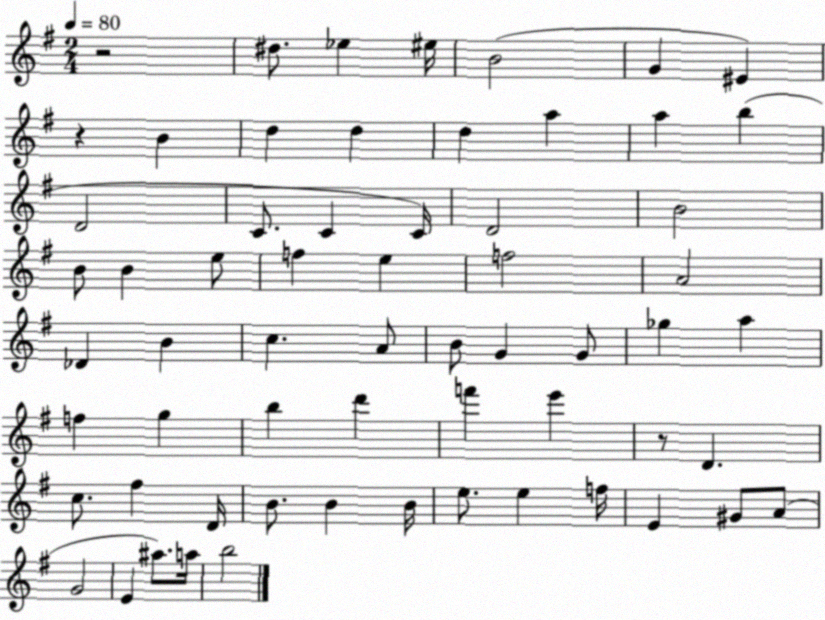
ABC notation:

X:1
T:
M:2/4
L:1/8
Q:1/4=80
K:G
z4 | ^d3/2 _e2 ^e/2 | (B4 | G2 ^E2) |
z2 B2 | d2 d2 | d2 a2 | a2 (b2 |
D4 | C3/2 C2 C/2) | D4 | B4 |
B B2 e | =f2 e2 | =f4 | A4 |
_D2 B2 | c3 A | B G2 G | _g2 a2 |
=f2 g2 | b2 d'2 | =f'2 e'2 | z D3 |
c3/2 f2 D/2 | B3/2 B2 B/2 | e3/2 e2 =f/2 | E2 ^G (A |
G4 | E2 ^a3/2) =a/2 | b4 |]